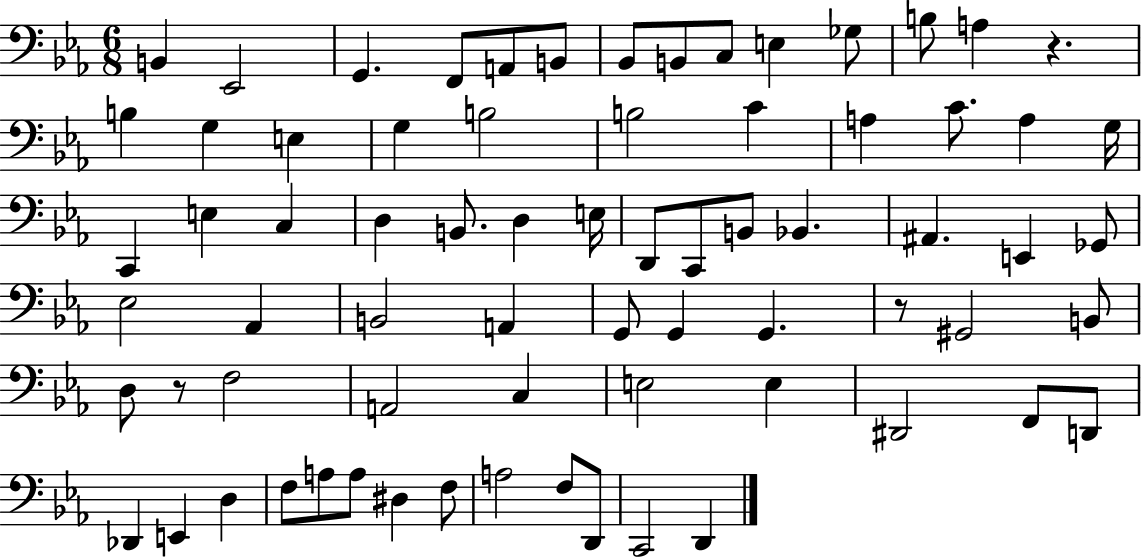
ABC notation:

X:1
T:
M:6/8
L:1/8
K:Eb clef=bass
=B,,2 E,,4 | G,,3 F,, =A,, =B,, | B,, =B,, C, =E,2 _G, | =B, =A,2 z3 |
=B,2 G,2 =E,2 | G,2 =B,4 | =B,4 C2 | =A,2 C3/2 =A,2 G,/2 |
C,,2 =E,2 C,2 | D,2 =B,,3/2 D,2 =E,/2 | D,, C,, =B,, _B,,3 | ^A,,3 =E,,2 _G,, |
E,4 A,,2 | =B,,4 =A,,2 | G,, G,,2 G,,3 | z ^G,,4 =B,, |
D, z F,4 | =A,,4 C,2 | =E,4 =E,2 | ^D,,4 F,, =D,, |
_D,,2 =E,,2 =D,2 | F, =A, =A, ^D,2 F, | =A,4 F, D,, | C,,4 D,,2 |]